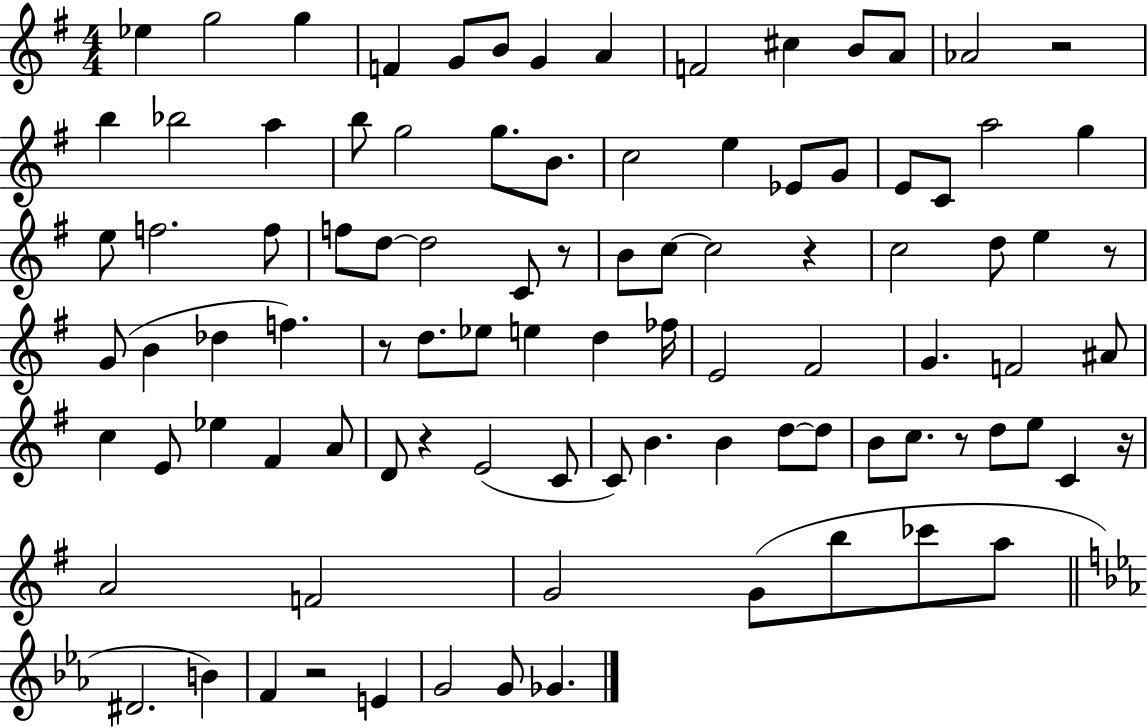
X:1
T:
M:4/4
L:1/8
K:G
_e2 g4 g2 | =F2 G B G2 A2 | =F4 ^c2 B A | _A4 z4 |
b2 _b4 a2 | b g4 g3/2 B3/2 | c4 e2 _E G | E C a4 g2 |
e =f6 =f | =f d- d4 C z | B c- c4 z2 | c4 d e2 z |
(G B2 _d2 =f3) | z d3/2 _e =e2 d2 _f/2 | E4 F4 | G3 =F4 ^A |
c2 E _e2 F2 A | D z2 (E4 C | C) B3 B2 d- d | B c3/2 z d e C2 z/2 |
A4 =F4 | G4 (G b _c' a ||
K:Cm
^D6 =B2) | F2 z4 =E2 | G4 G _G3 |]